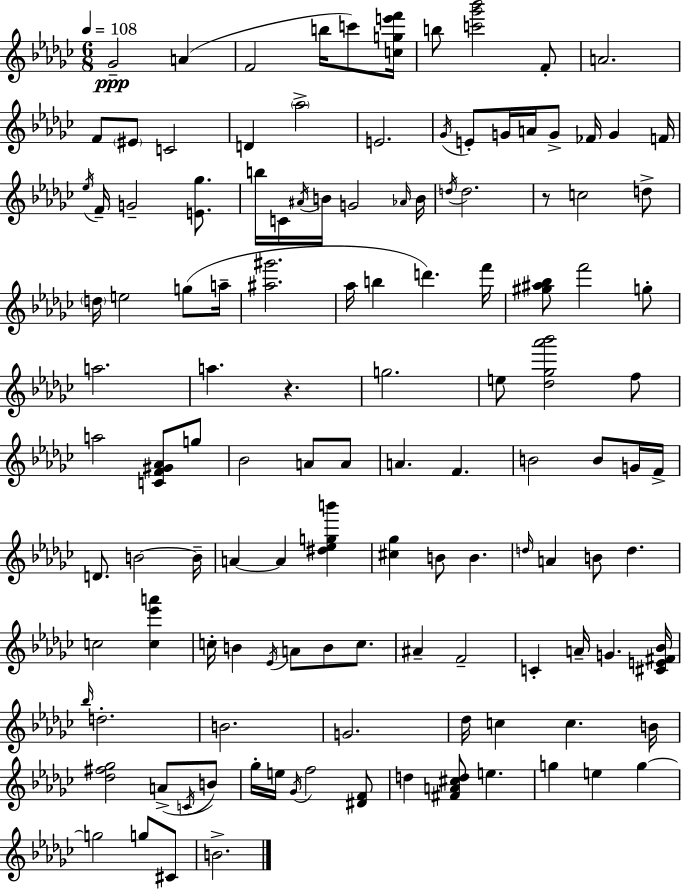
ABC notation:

X:1
T:
M:6/8
L:1/8
Q:1/4=108
K:Ebm
!ppp!!tenuto!G4 (=A2 | F4 =b/2 =c') [=c=g=e'f']/2 | =b [=c'g'_b']4 .F | =A6 |
F ^E =C4 | =D2 !accent!a4 | =E6 | {/G/2} .=E =G/2 =A/2 !accent!=G _F/2 =G2 =F/2 |
{/e/2} !tenuto!F/2 !tenuto!=G4 [=E_g]3/2 | =b/2 =C/2 {/^A/2} =B/2 =G4 {_A/2} =B/2 | {/=d/2} =d6 | z =c4 !accent!=d |
=d/2 =e4 (=g !tenuto!=a/2 | [^a^g']6 | a/2 =b2 =d'3) f'/2 | [^g^ab] f'4 .=g |
=a6 | =a3 z3 | =g6 | =e [dga'b']4 f |
=a4 [=CF^G_A] =g | B4 =A =A | =A3 F3 | =B4 =B =G/2 !accent!F/2 |
=D3/2 =B4- !tenuto!=B/2 | =A2- =A2 [^de=g=b']2 | [^cg]2 =B =B3 | {=d/2} =A2 =B =d3 |
=c4 [=ce'=a']2 | .=c/2 =B2 {/E/2} =A =B =c3/2 | !tenuto!^A2 !tenuto!F4 | .=C2 !tenuto!=A/2 =G3 [^C=E^FB]/2 |
{b/2} .=d6 | =B6 | =G6 | d/2 =c2 =c3 =B/2 |
[d^fg]4 (!accent!=A {/=C/2} =B) | .g/2 =e/2 {/G/2} f4 [^DF] | =d2 [^F=A^c=d] =e3 | =g2 =e2 =g2- |
=g4 =g ^C | !accent!=B6 |]